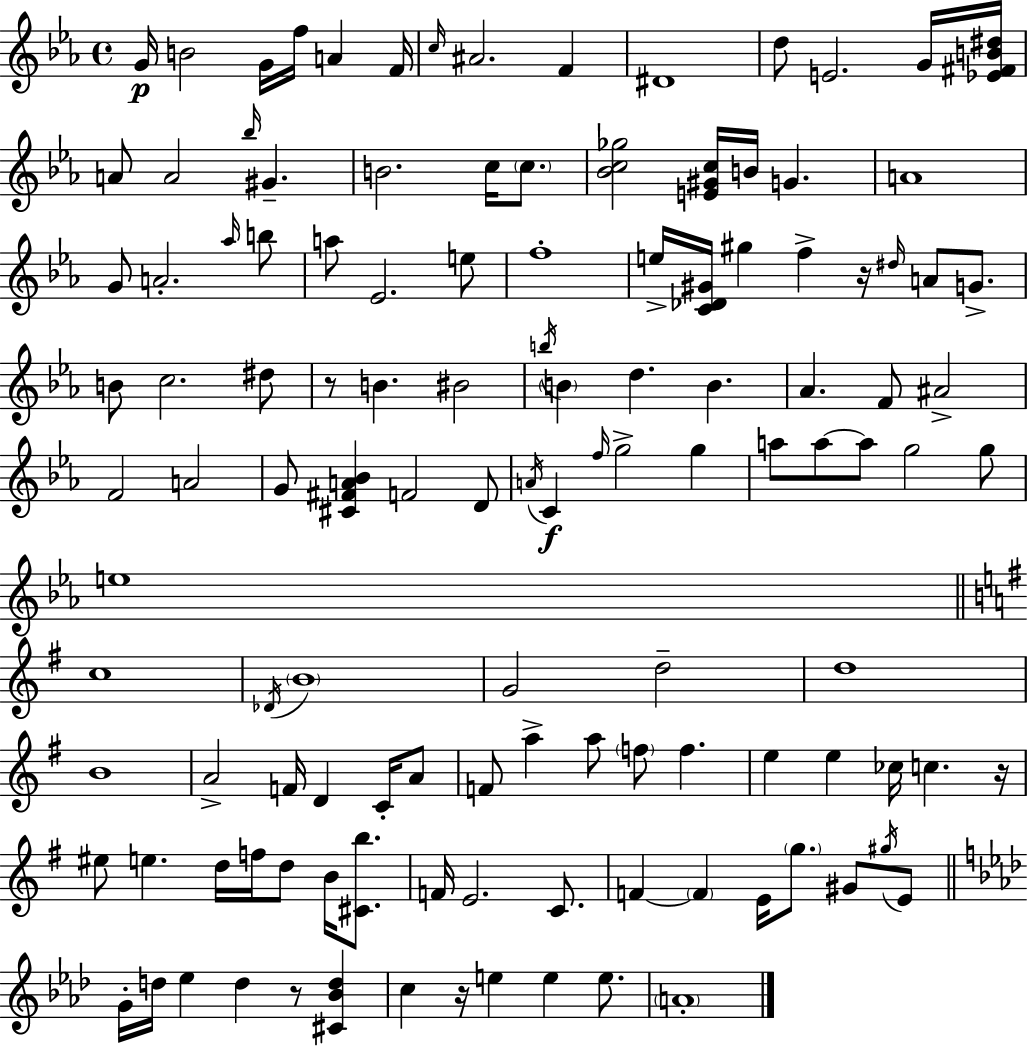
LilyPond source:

{
  \clef treble
  \time 4/4
  \defaultTimeSignature
  \key ees \major
  g'16\p b'2 g'16 f''16 a'4 f'16 | \grace { c''16 } ais'2. f'4 | dis'1 | d''8 e'2. g'16 <ees' fis' b' dis''>16 | \break a'8 a'2 \grace { bes''16 } gis'4.-- | b'2. c''16 \parenthesize c''8. | <bes' c'' ges''>2 <e' gis' c''>16 b'16 g'4. | a'1 | \break g'8 a'2.-. \grace { aes''16 } b''8 | a''8 ees'2. e''8 | f''1-. | e''16-> <c' des' gis'>16 gis''4 f''4-> r16 \grace { dis''16 } a'8 g'8.-> | \break b'8 c''2. dis''8 | r8 b'4. bis'2 | \acciaccatura { b''16 } \parenthesize b'4 d''4. b'4. | aes'4. f'8 ais'2-> | \break f'2 a'2 | g'8 <cis' fis' a' bes'>4 f'2 d'8 | \acciaccatura { a'16 }\f c'4 \grace { f''16 } g''2-> g''4 | a''8 a''8~ a''8 g''2 g''8 | \break e''1 | \bar "||" \break \key g \major c''1 | \acciaccatura { des'16 } \parenthesize b'1 | g'2 d''2-- | d''1 | \break b'1 | a'2-> f'16 d'4 c'16-. a'8 | f'8 a''4-> a''8 \parenthesize f''8 f''4. | e''4 e''4 ces''16 c''4. r16 | \break eis''8 e''4. d''16 f''16 d''8 b'16 <cis' b''>8. | f'16 e'2. c'8. | f'4~ \parenthesize f'4 e'16 \parenthesize g''8. gis'8 \acciaccatura { gis''16 } e'8 | \bar "||" \break \key aes \major g'16-. d''16 ees''4 d''4 r8 <cis' bes' d''>4 | c''4 r16 e''4 e''4 e''8. | \parenthesize a'1-. | \bar "|."
}